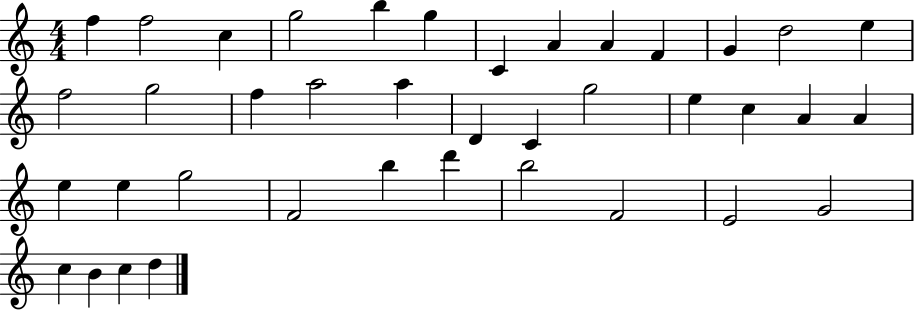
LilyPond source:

{
  \clef treble
  \numericTimeSignature
  \time 4/4
  \key c \major
  f''4 f''2 c''4 | g''2 b''4 g''4 | c'4 a'4 a'4 f'4 | g'4 d''2 e''4 | \break f''2 g''2 | f''4 a''2 a''4 | d'4 c'4 g''2 | e''4 c''4 a'4 a'4 | \break e''4 e''4 g''2 | f'2 b''4 d'''4 | b''2 f'2 | e'2 g'2 | \break c''4 b'4 c''4 d''4 | \bar "|."
}